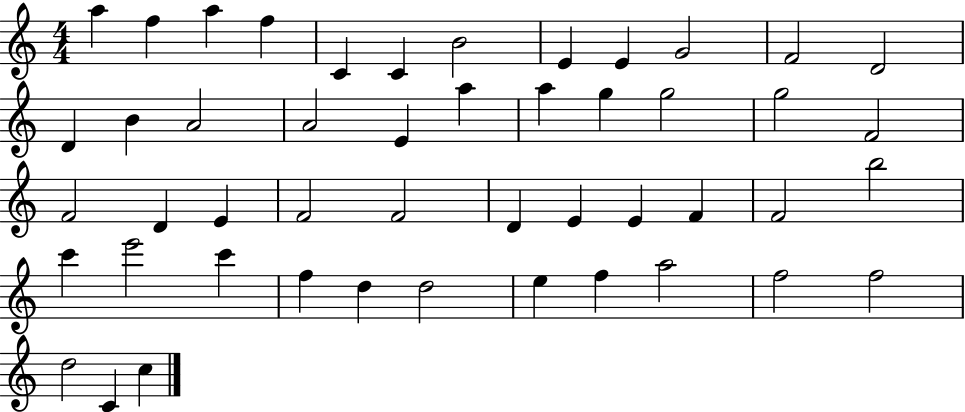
A5/q F5/q A5/q F5/q C4/q C4/q B4/h E4/q E4/q G4/h F4/h D4/h D4/q B4/q A4/h A4/h E4/q A5/q A5/q G5/q G5/h G5/h F4/h F4/h D4/q E4/q F4/h F4/h D4/q E4/q E4/q F4/q F4/h B5/h C6/q E6/h C6/q F5/q D5/q D5/h E5/q F5/q A5/h F5/h F5/h D5/h C4/q C5/q